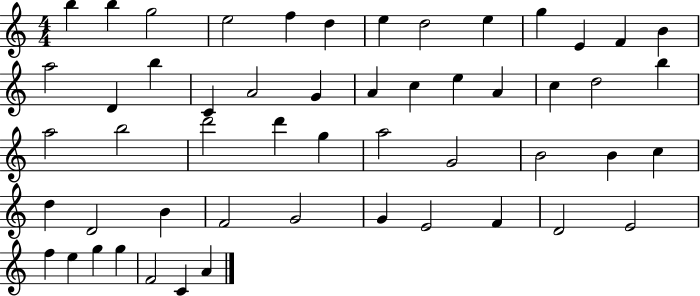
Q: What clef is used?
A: treble